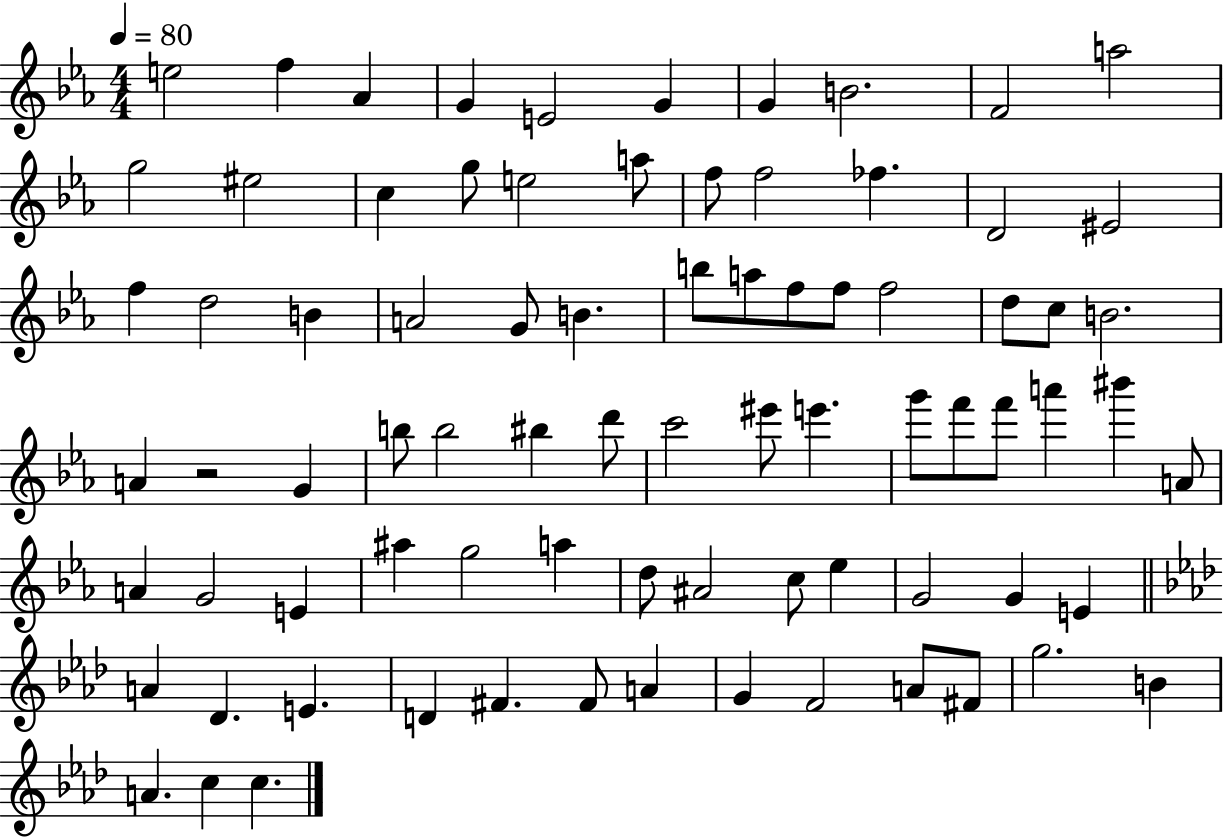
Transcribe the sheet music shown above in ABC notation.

X:1
T:
M:4/4
L:1/8
Q:1/4=80
K:Eb
=e4 f2 A2 | G2 =E4 G2 | G2 =B6 | F4 =a4 |
g4 ^e4 | c2 g =e4 =a | f f4 _f3 | D4 ^E4 |
f2 d4 =B2 | =A4 G =B3 | =b =a f f f4 | d c =B6 |
=A2 z4 G2 | =b =b4 ^b2 d' | c'4 ^e' =e'3 | g' f' f' =a'2 ^b'2 =A |
=A2 G4 =E2 | ^a2 g4 =a2 | d ^A4 c e2 | G4 G2 =E2 ||
K:Fm
=A2 D3 =E3 | =D2 ^F3 ^F =A2 | G2 F4 =A ^F | g6 =B2 |
=A3 c2 c3 |]